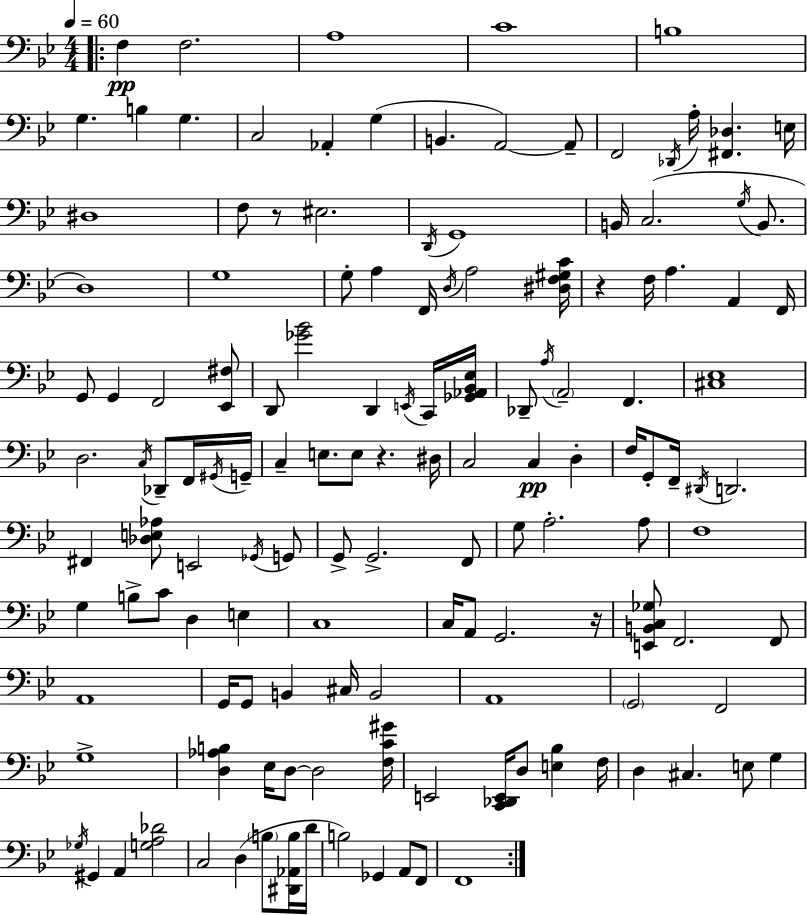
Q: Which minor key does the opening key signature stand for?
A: G minor